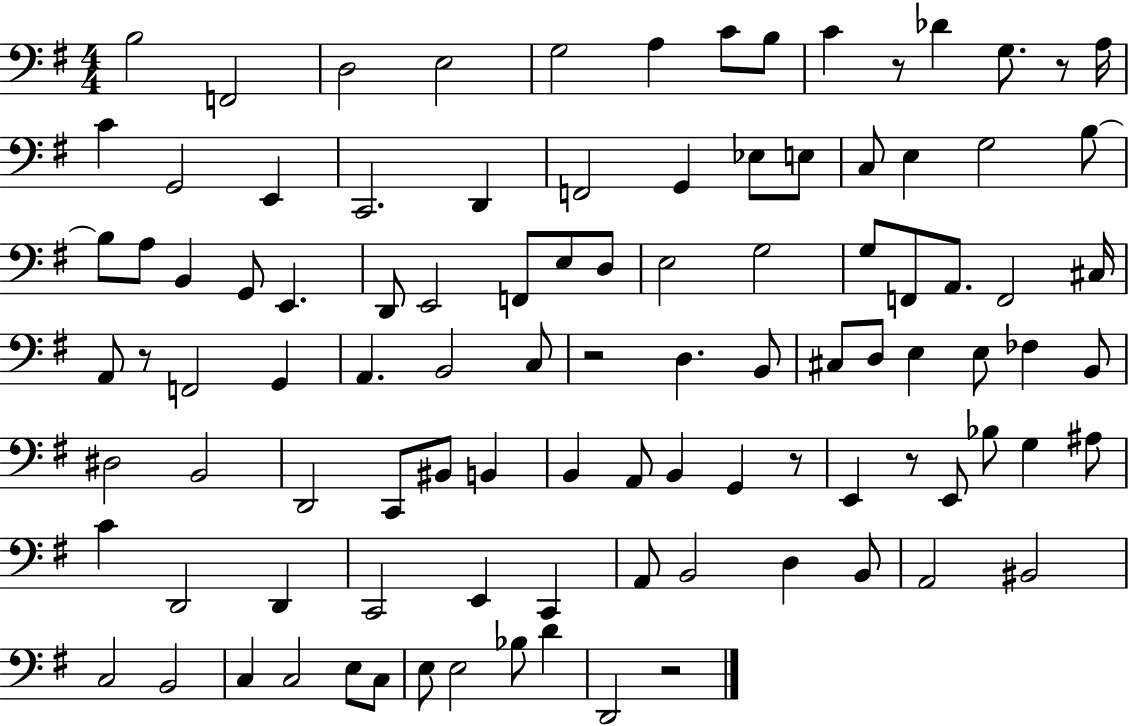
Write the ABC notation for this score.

X:1
T:
M:4/4
L:1/8
K:G clef=bass
B,4 =F,,4 | D,4 E,4 | G,4 A,2 C B, | C2 z _D2 G,3/2 z A,/2 |
C2 G,,4 E,,2 | C,,6 D,,2 | =F,,4 G,,2 _E, =E, | C, E,2 G,4 B,- |
B, A, B,,2 G,, E,,3 | D,, E,,4 =F,, E, D, | E,4 G,4 | G, =F,, A,,3/2 =F,,4 ^C,/2 |
A,, z =F,,4 G,,2 | A,,3 B,,4 C, | z4 D,3 B,, | ^C, D, E,2 E, _F,2 B,, |
^D,4 B,,4 | D,,4 C,, ^B,, =B,,2 | B,,2 A,, B,,2 G,,2 z | E,,2 z E,, _B, G,2 ^A, |
C2 D,,4 D,,2 | C,,4 E,,2 C,,2 | A,, B,,4 D,2 B,, | A,,4 ^B,,4 |
C,4 B,,4 | C,2 C,4 E, C, | E, E,4 _B, D2 | D,,4 z4 |]